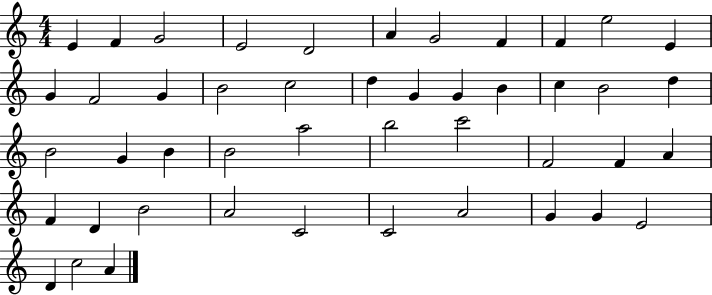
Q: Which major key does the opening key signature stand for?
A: C major